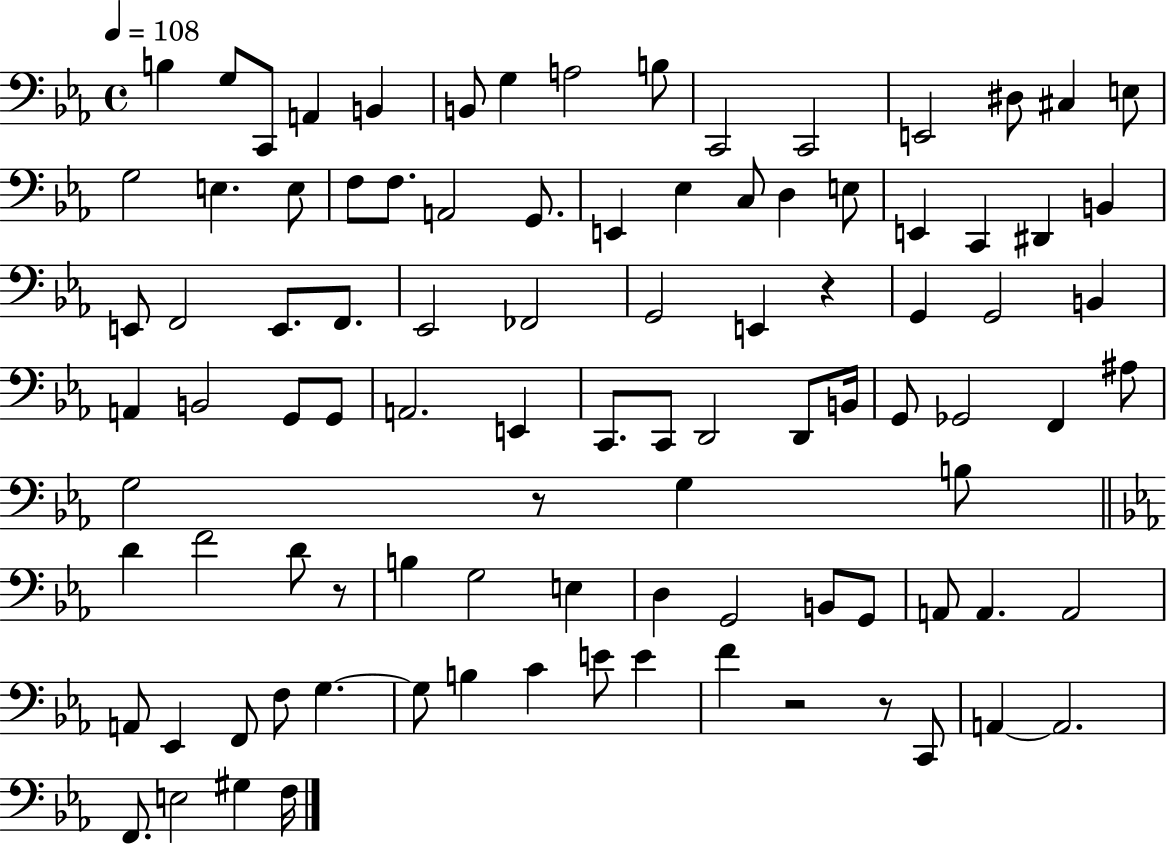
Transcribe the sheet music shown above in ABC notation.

X:1
T:
M:C
L:1/8
Q:1/4=108
K:Eb clef=bass
=B,2 G, C,, =A,,2 =B,,2 | =B,, G,2 =A,4 =B, | C,,4 C,,4 | =E,,4 ^D, ^C,2 =E, |
G,4 =E,3 =E, | F, F,3/2 =A,,4 G,,3/2 | =E,,2 _E,2 C, D,2 =E, | =E,,2 C,,2 ^D,,2 =B,,2 |
=E,, F,,4 =E,,3/2 F,,3/2 | E,,4 _F,,4 | G,,4 =E,,2 z2 | G,,2 G,,4 =B,,2 |
=A,,2 =B,,4 G,, G,, | =A,,6 =E,,2 | C,,3/2 C,, D,,4 D,, =B,,/2 | G,, _G,,4 F,,2 ^A, |
G,4 z G,2 =B, ||
K:Eb clef=bass
D2 F4 D z | =B,2 G,4 =E,2 | D,2 G,,4 =B,, G,, | =A,, =A,,3 =A,,4 |
=A,, E,,2 F,, F, G,3- | G, =B,2 C2 =E =E2 | F2 z4 z C,, | =A,,2- =A,,6 |
F,,3/2 =E,4 ^G,2 F,/2 |]